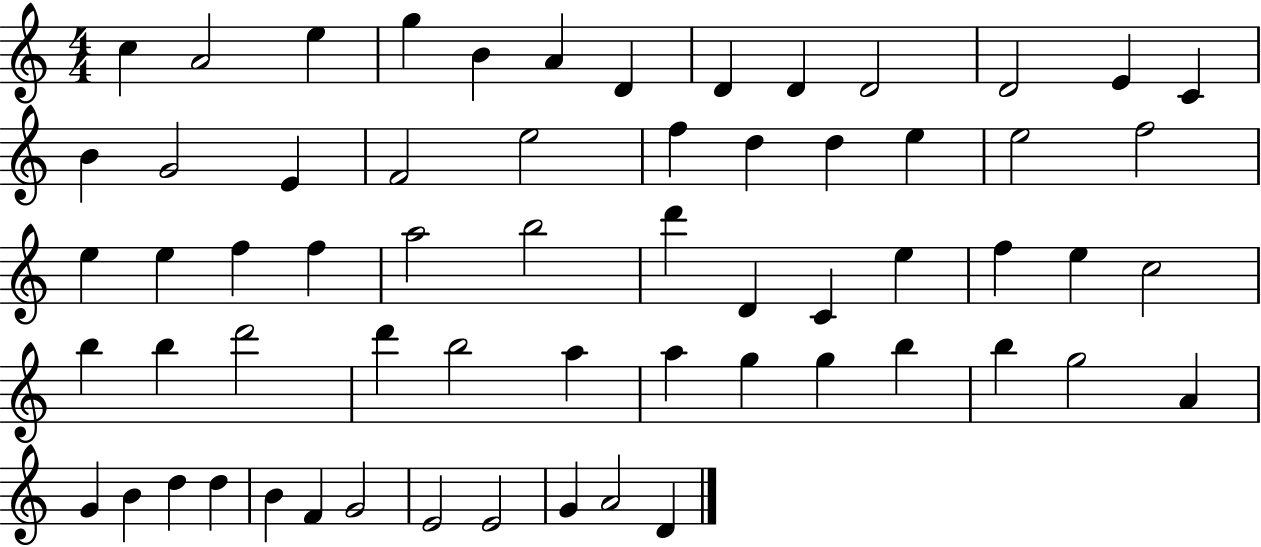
C5/q A4/h E5/q G5/q B4/q A4/q D4/q D4/q D4/q D4/h D4/h E4/q C4/q B4/q G4/h E4/q F4/h E5/h F5/q D5/q D5/q E5/q E5/h F5/h E5/q E5/q F5/q F5/q A5/h B5/h D6/q D4/q C4/q E5/q F5/q E5/q C5/h B5/q B5/q D6/h D6/q B5/h A5/q A5/q G5/q G5/q B5/q B5/q G5/h A4/q G4/q B4/q D5/q D5/q B4/q F4/q G4/h E4/h E4/h G4/q A4/h D4/q